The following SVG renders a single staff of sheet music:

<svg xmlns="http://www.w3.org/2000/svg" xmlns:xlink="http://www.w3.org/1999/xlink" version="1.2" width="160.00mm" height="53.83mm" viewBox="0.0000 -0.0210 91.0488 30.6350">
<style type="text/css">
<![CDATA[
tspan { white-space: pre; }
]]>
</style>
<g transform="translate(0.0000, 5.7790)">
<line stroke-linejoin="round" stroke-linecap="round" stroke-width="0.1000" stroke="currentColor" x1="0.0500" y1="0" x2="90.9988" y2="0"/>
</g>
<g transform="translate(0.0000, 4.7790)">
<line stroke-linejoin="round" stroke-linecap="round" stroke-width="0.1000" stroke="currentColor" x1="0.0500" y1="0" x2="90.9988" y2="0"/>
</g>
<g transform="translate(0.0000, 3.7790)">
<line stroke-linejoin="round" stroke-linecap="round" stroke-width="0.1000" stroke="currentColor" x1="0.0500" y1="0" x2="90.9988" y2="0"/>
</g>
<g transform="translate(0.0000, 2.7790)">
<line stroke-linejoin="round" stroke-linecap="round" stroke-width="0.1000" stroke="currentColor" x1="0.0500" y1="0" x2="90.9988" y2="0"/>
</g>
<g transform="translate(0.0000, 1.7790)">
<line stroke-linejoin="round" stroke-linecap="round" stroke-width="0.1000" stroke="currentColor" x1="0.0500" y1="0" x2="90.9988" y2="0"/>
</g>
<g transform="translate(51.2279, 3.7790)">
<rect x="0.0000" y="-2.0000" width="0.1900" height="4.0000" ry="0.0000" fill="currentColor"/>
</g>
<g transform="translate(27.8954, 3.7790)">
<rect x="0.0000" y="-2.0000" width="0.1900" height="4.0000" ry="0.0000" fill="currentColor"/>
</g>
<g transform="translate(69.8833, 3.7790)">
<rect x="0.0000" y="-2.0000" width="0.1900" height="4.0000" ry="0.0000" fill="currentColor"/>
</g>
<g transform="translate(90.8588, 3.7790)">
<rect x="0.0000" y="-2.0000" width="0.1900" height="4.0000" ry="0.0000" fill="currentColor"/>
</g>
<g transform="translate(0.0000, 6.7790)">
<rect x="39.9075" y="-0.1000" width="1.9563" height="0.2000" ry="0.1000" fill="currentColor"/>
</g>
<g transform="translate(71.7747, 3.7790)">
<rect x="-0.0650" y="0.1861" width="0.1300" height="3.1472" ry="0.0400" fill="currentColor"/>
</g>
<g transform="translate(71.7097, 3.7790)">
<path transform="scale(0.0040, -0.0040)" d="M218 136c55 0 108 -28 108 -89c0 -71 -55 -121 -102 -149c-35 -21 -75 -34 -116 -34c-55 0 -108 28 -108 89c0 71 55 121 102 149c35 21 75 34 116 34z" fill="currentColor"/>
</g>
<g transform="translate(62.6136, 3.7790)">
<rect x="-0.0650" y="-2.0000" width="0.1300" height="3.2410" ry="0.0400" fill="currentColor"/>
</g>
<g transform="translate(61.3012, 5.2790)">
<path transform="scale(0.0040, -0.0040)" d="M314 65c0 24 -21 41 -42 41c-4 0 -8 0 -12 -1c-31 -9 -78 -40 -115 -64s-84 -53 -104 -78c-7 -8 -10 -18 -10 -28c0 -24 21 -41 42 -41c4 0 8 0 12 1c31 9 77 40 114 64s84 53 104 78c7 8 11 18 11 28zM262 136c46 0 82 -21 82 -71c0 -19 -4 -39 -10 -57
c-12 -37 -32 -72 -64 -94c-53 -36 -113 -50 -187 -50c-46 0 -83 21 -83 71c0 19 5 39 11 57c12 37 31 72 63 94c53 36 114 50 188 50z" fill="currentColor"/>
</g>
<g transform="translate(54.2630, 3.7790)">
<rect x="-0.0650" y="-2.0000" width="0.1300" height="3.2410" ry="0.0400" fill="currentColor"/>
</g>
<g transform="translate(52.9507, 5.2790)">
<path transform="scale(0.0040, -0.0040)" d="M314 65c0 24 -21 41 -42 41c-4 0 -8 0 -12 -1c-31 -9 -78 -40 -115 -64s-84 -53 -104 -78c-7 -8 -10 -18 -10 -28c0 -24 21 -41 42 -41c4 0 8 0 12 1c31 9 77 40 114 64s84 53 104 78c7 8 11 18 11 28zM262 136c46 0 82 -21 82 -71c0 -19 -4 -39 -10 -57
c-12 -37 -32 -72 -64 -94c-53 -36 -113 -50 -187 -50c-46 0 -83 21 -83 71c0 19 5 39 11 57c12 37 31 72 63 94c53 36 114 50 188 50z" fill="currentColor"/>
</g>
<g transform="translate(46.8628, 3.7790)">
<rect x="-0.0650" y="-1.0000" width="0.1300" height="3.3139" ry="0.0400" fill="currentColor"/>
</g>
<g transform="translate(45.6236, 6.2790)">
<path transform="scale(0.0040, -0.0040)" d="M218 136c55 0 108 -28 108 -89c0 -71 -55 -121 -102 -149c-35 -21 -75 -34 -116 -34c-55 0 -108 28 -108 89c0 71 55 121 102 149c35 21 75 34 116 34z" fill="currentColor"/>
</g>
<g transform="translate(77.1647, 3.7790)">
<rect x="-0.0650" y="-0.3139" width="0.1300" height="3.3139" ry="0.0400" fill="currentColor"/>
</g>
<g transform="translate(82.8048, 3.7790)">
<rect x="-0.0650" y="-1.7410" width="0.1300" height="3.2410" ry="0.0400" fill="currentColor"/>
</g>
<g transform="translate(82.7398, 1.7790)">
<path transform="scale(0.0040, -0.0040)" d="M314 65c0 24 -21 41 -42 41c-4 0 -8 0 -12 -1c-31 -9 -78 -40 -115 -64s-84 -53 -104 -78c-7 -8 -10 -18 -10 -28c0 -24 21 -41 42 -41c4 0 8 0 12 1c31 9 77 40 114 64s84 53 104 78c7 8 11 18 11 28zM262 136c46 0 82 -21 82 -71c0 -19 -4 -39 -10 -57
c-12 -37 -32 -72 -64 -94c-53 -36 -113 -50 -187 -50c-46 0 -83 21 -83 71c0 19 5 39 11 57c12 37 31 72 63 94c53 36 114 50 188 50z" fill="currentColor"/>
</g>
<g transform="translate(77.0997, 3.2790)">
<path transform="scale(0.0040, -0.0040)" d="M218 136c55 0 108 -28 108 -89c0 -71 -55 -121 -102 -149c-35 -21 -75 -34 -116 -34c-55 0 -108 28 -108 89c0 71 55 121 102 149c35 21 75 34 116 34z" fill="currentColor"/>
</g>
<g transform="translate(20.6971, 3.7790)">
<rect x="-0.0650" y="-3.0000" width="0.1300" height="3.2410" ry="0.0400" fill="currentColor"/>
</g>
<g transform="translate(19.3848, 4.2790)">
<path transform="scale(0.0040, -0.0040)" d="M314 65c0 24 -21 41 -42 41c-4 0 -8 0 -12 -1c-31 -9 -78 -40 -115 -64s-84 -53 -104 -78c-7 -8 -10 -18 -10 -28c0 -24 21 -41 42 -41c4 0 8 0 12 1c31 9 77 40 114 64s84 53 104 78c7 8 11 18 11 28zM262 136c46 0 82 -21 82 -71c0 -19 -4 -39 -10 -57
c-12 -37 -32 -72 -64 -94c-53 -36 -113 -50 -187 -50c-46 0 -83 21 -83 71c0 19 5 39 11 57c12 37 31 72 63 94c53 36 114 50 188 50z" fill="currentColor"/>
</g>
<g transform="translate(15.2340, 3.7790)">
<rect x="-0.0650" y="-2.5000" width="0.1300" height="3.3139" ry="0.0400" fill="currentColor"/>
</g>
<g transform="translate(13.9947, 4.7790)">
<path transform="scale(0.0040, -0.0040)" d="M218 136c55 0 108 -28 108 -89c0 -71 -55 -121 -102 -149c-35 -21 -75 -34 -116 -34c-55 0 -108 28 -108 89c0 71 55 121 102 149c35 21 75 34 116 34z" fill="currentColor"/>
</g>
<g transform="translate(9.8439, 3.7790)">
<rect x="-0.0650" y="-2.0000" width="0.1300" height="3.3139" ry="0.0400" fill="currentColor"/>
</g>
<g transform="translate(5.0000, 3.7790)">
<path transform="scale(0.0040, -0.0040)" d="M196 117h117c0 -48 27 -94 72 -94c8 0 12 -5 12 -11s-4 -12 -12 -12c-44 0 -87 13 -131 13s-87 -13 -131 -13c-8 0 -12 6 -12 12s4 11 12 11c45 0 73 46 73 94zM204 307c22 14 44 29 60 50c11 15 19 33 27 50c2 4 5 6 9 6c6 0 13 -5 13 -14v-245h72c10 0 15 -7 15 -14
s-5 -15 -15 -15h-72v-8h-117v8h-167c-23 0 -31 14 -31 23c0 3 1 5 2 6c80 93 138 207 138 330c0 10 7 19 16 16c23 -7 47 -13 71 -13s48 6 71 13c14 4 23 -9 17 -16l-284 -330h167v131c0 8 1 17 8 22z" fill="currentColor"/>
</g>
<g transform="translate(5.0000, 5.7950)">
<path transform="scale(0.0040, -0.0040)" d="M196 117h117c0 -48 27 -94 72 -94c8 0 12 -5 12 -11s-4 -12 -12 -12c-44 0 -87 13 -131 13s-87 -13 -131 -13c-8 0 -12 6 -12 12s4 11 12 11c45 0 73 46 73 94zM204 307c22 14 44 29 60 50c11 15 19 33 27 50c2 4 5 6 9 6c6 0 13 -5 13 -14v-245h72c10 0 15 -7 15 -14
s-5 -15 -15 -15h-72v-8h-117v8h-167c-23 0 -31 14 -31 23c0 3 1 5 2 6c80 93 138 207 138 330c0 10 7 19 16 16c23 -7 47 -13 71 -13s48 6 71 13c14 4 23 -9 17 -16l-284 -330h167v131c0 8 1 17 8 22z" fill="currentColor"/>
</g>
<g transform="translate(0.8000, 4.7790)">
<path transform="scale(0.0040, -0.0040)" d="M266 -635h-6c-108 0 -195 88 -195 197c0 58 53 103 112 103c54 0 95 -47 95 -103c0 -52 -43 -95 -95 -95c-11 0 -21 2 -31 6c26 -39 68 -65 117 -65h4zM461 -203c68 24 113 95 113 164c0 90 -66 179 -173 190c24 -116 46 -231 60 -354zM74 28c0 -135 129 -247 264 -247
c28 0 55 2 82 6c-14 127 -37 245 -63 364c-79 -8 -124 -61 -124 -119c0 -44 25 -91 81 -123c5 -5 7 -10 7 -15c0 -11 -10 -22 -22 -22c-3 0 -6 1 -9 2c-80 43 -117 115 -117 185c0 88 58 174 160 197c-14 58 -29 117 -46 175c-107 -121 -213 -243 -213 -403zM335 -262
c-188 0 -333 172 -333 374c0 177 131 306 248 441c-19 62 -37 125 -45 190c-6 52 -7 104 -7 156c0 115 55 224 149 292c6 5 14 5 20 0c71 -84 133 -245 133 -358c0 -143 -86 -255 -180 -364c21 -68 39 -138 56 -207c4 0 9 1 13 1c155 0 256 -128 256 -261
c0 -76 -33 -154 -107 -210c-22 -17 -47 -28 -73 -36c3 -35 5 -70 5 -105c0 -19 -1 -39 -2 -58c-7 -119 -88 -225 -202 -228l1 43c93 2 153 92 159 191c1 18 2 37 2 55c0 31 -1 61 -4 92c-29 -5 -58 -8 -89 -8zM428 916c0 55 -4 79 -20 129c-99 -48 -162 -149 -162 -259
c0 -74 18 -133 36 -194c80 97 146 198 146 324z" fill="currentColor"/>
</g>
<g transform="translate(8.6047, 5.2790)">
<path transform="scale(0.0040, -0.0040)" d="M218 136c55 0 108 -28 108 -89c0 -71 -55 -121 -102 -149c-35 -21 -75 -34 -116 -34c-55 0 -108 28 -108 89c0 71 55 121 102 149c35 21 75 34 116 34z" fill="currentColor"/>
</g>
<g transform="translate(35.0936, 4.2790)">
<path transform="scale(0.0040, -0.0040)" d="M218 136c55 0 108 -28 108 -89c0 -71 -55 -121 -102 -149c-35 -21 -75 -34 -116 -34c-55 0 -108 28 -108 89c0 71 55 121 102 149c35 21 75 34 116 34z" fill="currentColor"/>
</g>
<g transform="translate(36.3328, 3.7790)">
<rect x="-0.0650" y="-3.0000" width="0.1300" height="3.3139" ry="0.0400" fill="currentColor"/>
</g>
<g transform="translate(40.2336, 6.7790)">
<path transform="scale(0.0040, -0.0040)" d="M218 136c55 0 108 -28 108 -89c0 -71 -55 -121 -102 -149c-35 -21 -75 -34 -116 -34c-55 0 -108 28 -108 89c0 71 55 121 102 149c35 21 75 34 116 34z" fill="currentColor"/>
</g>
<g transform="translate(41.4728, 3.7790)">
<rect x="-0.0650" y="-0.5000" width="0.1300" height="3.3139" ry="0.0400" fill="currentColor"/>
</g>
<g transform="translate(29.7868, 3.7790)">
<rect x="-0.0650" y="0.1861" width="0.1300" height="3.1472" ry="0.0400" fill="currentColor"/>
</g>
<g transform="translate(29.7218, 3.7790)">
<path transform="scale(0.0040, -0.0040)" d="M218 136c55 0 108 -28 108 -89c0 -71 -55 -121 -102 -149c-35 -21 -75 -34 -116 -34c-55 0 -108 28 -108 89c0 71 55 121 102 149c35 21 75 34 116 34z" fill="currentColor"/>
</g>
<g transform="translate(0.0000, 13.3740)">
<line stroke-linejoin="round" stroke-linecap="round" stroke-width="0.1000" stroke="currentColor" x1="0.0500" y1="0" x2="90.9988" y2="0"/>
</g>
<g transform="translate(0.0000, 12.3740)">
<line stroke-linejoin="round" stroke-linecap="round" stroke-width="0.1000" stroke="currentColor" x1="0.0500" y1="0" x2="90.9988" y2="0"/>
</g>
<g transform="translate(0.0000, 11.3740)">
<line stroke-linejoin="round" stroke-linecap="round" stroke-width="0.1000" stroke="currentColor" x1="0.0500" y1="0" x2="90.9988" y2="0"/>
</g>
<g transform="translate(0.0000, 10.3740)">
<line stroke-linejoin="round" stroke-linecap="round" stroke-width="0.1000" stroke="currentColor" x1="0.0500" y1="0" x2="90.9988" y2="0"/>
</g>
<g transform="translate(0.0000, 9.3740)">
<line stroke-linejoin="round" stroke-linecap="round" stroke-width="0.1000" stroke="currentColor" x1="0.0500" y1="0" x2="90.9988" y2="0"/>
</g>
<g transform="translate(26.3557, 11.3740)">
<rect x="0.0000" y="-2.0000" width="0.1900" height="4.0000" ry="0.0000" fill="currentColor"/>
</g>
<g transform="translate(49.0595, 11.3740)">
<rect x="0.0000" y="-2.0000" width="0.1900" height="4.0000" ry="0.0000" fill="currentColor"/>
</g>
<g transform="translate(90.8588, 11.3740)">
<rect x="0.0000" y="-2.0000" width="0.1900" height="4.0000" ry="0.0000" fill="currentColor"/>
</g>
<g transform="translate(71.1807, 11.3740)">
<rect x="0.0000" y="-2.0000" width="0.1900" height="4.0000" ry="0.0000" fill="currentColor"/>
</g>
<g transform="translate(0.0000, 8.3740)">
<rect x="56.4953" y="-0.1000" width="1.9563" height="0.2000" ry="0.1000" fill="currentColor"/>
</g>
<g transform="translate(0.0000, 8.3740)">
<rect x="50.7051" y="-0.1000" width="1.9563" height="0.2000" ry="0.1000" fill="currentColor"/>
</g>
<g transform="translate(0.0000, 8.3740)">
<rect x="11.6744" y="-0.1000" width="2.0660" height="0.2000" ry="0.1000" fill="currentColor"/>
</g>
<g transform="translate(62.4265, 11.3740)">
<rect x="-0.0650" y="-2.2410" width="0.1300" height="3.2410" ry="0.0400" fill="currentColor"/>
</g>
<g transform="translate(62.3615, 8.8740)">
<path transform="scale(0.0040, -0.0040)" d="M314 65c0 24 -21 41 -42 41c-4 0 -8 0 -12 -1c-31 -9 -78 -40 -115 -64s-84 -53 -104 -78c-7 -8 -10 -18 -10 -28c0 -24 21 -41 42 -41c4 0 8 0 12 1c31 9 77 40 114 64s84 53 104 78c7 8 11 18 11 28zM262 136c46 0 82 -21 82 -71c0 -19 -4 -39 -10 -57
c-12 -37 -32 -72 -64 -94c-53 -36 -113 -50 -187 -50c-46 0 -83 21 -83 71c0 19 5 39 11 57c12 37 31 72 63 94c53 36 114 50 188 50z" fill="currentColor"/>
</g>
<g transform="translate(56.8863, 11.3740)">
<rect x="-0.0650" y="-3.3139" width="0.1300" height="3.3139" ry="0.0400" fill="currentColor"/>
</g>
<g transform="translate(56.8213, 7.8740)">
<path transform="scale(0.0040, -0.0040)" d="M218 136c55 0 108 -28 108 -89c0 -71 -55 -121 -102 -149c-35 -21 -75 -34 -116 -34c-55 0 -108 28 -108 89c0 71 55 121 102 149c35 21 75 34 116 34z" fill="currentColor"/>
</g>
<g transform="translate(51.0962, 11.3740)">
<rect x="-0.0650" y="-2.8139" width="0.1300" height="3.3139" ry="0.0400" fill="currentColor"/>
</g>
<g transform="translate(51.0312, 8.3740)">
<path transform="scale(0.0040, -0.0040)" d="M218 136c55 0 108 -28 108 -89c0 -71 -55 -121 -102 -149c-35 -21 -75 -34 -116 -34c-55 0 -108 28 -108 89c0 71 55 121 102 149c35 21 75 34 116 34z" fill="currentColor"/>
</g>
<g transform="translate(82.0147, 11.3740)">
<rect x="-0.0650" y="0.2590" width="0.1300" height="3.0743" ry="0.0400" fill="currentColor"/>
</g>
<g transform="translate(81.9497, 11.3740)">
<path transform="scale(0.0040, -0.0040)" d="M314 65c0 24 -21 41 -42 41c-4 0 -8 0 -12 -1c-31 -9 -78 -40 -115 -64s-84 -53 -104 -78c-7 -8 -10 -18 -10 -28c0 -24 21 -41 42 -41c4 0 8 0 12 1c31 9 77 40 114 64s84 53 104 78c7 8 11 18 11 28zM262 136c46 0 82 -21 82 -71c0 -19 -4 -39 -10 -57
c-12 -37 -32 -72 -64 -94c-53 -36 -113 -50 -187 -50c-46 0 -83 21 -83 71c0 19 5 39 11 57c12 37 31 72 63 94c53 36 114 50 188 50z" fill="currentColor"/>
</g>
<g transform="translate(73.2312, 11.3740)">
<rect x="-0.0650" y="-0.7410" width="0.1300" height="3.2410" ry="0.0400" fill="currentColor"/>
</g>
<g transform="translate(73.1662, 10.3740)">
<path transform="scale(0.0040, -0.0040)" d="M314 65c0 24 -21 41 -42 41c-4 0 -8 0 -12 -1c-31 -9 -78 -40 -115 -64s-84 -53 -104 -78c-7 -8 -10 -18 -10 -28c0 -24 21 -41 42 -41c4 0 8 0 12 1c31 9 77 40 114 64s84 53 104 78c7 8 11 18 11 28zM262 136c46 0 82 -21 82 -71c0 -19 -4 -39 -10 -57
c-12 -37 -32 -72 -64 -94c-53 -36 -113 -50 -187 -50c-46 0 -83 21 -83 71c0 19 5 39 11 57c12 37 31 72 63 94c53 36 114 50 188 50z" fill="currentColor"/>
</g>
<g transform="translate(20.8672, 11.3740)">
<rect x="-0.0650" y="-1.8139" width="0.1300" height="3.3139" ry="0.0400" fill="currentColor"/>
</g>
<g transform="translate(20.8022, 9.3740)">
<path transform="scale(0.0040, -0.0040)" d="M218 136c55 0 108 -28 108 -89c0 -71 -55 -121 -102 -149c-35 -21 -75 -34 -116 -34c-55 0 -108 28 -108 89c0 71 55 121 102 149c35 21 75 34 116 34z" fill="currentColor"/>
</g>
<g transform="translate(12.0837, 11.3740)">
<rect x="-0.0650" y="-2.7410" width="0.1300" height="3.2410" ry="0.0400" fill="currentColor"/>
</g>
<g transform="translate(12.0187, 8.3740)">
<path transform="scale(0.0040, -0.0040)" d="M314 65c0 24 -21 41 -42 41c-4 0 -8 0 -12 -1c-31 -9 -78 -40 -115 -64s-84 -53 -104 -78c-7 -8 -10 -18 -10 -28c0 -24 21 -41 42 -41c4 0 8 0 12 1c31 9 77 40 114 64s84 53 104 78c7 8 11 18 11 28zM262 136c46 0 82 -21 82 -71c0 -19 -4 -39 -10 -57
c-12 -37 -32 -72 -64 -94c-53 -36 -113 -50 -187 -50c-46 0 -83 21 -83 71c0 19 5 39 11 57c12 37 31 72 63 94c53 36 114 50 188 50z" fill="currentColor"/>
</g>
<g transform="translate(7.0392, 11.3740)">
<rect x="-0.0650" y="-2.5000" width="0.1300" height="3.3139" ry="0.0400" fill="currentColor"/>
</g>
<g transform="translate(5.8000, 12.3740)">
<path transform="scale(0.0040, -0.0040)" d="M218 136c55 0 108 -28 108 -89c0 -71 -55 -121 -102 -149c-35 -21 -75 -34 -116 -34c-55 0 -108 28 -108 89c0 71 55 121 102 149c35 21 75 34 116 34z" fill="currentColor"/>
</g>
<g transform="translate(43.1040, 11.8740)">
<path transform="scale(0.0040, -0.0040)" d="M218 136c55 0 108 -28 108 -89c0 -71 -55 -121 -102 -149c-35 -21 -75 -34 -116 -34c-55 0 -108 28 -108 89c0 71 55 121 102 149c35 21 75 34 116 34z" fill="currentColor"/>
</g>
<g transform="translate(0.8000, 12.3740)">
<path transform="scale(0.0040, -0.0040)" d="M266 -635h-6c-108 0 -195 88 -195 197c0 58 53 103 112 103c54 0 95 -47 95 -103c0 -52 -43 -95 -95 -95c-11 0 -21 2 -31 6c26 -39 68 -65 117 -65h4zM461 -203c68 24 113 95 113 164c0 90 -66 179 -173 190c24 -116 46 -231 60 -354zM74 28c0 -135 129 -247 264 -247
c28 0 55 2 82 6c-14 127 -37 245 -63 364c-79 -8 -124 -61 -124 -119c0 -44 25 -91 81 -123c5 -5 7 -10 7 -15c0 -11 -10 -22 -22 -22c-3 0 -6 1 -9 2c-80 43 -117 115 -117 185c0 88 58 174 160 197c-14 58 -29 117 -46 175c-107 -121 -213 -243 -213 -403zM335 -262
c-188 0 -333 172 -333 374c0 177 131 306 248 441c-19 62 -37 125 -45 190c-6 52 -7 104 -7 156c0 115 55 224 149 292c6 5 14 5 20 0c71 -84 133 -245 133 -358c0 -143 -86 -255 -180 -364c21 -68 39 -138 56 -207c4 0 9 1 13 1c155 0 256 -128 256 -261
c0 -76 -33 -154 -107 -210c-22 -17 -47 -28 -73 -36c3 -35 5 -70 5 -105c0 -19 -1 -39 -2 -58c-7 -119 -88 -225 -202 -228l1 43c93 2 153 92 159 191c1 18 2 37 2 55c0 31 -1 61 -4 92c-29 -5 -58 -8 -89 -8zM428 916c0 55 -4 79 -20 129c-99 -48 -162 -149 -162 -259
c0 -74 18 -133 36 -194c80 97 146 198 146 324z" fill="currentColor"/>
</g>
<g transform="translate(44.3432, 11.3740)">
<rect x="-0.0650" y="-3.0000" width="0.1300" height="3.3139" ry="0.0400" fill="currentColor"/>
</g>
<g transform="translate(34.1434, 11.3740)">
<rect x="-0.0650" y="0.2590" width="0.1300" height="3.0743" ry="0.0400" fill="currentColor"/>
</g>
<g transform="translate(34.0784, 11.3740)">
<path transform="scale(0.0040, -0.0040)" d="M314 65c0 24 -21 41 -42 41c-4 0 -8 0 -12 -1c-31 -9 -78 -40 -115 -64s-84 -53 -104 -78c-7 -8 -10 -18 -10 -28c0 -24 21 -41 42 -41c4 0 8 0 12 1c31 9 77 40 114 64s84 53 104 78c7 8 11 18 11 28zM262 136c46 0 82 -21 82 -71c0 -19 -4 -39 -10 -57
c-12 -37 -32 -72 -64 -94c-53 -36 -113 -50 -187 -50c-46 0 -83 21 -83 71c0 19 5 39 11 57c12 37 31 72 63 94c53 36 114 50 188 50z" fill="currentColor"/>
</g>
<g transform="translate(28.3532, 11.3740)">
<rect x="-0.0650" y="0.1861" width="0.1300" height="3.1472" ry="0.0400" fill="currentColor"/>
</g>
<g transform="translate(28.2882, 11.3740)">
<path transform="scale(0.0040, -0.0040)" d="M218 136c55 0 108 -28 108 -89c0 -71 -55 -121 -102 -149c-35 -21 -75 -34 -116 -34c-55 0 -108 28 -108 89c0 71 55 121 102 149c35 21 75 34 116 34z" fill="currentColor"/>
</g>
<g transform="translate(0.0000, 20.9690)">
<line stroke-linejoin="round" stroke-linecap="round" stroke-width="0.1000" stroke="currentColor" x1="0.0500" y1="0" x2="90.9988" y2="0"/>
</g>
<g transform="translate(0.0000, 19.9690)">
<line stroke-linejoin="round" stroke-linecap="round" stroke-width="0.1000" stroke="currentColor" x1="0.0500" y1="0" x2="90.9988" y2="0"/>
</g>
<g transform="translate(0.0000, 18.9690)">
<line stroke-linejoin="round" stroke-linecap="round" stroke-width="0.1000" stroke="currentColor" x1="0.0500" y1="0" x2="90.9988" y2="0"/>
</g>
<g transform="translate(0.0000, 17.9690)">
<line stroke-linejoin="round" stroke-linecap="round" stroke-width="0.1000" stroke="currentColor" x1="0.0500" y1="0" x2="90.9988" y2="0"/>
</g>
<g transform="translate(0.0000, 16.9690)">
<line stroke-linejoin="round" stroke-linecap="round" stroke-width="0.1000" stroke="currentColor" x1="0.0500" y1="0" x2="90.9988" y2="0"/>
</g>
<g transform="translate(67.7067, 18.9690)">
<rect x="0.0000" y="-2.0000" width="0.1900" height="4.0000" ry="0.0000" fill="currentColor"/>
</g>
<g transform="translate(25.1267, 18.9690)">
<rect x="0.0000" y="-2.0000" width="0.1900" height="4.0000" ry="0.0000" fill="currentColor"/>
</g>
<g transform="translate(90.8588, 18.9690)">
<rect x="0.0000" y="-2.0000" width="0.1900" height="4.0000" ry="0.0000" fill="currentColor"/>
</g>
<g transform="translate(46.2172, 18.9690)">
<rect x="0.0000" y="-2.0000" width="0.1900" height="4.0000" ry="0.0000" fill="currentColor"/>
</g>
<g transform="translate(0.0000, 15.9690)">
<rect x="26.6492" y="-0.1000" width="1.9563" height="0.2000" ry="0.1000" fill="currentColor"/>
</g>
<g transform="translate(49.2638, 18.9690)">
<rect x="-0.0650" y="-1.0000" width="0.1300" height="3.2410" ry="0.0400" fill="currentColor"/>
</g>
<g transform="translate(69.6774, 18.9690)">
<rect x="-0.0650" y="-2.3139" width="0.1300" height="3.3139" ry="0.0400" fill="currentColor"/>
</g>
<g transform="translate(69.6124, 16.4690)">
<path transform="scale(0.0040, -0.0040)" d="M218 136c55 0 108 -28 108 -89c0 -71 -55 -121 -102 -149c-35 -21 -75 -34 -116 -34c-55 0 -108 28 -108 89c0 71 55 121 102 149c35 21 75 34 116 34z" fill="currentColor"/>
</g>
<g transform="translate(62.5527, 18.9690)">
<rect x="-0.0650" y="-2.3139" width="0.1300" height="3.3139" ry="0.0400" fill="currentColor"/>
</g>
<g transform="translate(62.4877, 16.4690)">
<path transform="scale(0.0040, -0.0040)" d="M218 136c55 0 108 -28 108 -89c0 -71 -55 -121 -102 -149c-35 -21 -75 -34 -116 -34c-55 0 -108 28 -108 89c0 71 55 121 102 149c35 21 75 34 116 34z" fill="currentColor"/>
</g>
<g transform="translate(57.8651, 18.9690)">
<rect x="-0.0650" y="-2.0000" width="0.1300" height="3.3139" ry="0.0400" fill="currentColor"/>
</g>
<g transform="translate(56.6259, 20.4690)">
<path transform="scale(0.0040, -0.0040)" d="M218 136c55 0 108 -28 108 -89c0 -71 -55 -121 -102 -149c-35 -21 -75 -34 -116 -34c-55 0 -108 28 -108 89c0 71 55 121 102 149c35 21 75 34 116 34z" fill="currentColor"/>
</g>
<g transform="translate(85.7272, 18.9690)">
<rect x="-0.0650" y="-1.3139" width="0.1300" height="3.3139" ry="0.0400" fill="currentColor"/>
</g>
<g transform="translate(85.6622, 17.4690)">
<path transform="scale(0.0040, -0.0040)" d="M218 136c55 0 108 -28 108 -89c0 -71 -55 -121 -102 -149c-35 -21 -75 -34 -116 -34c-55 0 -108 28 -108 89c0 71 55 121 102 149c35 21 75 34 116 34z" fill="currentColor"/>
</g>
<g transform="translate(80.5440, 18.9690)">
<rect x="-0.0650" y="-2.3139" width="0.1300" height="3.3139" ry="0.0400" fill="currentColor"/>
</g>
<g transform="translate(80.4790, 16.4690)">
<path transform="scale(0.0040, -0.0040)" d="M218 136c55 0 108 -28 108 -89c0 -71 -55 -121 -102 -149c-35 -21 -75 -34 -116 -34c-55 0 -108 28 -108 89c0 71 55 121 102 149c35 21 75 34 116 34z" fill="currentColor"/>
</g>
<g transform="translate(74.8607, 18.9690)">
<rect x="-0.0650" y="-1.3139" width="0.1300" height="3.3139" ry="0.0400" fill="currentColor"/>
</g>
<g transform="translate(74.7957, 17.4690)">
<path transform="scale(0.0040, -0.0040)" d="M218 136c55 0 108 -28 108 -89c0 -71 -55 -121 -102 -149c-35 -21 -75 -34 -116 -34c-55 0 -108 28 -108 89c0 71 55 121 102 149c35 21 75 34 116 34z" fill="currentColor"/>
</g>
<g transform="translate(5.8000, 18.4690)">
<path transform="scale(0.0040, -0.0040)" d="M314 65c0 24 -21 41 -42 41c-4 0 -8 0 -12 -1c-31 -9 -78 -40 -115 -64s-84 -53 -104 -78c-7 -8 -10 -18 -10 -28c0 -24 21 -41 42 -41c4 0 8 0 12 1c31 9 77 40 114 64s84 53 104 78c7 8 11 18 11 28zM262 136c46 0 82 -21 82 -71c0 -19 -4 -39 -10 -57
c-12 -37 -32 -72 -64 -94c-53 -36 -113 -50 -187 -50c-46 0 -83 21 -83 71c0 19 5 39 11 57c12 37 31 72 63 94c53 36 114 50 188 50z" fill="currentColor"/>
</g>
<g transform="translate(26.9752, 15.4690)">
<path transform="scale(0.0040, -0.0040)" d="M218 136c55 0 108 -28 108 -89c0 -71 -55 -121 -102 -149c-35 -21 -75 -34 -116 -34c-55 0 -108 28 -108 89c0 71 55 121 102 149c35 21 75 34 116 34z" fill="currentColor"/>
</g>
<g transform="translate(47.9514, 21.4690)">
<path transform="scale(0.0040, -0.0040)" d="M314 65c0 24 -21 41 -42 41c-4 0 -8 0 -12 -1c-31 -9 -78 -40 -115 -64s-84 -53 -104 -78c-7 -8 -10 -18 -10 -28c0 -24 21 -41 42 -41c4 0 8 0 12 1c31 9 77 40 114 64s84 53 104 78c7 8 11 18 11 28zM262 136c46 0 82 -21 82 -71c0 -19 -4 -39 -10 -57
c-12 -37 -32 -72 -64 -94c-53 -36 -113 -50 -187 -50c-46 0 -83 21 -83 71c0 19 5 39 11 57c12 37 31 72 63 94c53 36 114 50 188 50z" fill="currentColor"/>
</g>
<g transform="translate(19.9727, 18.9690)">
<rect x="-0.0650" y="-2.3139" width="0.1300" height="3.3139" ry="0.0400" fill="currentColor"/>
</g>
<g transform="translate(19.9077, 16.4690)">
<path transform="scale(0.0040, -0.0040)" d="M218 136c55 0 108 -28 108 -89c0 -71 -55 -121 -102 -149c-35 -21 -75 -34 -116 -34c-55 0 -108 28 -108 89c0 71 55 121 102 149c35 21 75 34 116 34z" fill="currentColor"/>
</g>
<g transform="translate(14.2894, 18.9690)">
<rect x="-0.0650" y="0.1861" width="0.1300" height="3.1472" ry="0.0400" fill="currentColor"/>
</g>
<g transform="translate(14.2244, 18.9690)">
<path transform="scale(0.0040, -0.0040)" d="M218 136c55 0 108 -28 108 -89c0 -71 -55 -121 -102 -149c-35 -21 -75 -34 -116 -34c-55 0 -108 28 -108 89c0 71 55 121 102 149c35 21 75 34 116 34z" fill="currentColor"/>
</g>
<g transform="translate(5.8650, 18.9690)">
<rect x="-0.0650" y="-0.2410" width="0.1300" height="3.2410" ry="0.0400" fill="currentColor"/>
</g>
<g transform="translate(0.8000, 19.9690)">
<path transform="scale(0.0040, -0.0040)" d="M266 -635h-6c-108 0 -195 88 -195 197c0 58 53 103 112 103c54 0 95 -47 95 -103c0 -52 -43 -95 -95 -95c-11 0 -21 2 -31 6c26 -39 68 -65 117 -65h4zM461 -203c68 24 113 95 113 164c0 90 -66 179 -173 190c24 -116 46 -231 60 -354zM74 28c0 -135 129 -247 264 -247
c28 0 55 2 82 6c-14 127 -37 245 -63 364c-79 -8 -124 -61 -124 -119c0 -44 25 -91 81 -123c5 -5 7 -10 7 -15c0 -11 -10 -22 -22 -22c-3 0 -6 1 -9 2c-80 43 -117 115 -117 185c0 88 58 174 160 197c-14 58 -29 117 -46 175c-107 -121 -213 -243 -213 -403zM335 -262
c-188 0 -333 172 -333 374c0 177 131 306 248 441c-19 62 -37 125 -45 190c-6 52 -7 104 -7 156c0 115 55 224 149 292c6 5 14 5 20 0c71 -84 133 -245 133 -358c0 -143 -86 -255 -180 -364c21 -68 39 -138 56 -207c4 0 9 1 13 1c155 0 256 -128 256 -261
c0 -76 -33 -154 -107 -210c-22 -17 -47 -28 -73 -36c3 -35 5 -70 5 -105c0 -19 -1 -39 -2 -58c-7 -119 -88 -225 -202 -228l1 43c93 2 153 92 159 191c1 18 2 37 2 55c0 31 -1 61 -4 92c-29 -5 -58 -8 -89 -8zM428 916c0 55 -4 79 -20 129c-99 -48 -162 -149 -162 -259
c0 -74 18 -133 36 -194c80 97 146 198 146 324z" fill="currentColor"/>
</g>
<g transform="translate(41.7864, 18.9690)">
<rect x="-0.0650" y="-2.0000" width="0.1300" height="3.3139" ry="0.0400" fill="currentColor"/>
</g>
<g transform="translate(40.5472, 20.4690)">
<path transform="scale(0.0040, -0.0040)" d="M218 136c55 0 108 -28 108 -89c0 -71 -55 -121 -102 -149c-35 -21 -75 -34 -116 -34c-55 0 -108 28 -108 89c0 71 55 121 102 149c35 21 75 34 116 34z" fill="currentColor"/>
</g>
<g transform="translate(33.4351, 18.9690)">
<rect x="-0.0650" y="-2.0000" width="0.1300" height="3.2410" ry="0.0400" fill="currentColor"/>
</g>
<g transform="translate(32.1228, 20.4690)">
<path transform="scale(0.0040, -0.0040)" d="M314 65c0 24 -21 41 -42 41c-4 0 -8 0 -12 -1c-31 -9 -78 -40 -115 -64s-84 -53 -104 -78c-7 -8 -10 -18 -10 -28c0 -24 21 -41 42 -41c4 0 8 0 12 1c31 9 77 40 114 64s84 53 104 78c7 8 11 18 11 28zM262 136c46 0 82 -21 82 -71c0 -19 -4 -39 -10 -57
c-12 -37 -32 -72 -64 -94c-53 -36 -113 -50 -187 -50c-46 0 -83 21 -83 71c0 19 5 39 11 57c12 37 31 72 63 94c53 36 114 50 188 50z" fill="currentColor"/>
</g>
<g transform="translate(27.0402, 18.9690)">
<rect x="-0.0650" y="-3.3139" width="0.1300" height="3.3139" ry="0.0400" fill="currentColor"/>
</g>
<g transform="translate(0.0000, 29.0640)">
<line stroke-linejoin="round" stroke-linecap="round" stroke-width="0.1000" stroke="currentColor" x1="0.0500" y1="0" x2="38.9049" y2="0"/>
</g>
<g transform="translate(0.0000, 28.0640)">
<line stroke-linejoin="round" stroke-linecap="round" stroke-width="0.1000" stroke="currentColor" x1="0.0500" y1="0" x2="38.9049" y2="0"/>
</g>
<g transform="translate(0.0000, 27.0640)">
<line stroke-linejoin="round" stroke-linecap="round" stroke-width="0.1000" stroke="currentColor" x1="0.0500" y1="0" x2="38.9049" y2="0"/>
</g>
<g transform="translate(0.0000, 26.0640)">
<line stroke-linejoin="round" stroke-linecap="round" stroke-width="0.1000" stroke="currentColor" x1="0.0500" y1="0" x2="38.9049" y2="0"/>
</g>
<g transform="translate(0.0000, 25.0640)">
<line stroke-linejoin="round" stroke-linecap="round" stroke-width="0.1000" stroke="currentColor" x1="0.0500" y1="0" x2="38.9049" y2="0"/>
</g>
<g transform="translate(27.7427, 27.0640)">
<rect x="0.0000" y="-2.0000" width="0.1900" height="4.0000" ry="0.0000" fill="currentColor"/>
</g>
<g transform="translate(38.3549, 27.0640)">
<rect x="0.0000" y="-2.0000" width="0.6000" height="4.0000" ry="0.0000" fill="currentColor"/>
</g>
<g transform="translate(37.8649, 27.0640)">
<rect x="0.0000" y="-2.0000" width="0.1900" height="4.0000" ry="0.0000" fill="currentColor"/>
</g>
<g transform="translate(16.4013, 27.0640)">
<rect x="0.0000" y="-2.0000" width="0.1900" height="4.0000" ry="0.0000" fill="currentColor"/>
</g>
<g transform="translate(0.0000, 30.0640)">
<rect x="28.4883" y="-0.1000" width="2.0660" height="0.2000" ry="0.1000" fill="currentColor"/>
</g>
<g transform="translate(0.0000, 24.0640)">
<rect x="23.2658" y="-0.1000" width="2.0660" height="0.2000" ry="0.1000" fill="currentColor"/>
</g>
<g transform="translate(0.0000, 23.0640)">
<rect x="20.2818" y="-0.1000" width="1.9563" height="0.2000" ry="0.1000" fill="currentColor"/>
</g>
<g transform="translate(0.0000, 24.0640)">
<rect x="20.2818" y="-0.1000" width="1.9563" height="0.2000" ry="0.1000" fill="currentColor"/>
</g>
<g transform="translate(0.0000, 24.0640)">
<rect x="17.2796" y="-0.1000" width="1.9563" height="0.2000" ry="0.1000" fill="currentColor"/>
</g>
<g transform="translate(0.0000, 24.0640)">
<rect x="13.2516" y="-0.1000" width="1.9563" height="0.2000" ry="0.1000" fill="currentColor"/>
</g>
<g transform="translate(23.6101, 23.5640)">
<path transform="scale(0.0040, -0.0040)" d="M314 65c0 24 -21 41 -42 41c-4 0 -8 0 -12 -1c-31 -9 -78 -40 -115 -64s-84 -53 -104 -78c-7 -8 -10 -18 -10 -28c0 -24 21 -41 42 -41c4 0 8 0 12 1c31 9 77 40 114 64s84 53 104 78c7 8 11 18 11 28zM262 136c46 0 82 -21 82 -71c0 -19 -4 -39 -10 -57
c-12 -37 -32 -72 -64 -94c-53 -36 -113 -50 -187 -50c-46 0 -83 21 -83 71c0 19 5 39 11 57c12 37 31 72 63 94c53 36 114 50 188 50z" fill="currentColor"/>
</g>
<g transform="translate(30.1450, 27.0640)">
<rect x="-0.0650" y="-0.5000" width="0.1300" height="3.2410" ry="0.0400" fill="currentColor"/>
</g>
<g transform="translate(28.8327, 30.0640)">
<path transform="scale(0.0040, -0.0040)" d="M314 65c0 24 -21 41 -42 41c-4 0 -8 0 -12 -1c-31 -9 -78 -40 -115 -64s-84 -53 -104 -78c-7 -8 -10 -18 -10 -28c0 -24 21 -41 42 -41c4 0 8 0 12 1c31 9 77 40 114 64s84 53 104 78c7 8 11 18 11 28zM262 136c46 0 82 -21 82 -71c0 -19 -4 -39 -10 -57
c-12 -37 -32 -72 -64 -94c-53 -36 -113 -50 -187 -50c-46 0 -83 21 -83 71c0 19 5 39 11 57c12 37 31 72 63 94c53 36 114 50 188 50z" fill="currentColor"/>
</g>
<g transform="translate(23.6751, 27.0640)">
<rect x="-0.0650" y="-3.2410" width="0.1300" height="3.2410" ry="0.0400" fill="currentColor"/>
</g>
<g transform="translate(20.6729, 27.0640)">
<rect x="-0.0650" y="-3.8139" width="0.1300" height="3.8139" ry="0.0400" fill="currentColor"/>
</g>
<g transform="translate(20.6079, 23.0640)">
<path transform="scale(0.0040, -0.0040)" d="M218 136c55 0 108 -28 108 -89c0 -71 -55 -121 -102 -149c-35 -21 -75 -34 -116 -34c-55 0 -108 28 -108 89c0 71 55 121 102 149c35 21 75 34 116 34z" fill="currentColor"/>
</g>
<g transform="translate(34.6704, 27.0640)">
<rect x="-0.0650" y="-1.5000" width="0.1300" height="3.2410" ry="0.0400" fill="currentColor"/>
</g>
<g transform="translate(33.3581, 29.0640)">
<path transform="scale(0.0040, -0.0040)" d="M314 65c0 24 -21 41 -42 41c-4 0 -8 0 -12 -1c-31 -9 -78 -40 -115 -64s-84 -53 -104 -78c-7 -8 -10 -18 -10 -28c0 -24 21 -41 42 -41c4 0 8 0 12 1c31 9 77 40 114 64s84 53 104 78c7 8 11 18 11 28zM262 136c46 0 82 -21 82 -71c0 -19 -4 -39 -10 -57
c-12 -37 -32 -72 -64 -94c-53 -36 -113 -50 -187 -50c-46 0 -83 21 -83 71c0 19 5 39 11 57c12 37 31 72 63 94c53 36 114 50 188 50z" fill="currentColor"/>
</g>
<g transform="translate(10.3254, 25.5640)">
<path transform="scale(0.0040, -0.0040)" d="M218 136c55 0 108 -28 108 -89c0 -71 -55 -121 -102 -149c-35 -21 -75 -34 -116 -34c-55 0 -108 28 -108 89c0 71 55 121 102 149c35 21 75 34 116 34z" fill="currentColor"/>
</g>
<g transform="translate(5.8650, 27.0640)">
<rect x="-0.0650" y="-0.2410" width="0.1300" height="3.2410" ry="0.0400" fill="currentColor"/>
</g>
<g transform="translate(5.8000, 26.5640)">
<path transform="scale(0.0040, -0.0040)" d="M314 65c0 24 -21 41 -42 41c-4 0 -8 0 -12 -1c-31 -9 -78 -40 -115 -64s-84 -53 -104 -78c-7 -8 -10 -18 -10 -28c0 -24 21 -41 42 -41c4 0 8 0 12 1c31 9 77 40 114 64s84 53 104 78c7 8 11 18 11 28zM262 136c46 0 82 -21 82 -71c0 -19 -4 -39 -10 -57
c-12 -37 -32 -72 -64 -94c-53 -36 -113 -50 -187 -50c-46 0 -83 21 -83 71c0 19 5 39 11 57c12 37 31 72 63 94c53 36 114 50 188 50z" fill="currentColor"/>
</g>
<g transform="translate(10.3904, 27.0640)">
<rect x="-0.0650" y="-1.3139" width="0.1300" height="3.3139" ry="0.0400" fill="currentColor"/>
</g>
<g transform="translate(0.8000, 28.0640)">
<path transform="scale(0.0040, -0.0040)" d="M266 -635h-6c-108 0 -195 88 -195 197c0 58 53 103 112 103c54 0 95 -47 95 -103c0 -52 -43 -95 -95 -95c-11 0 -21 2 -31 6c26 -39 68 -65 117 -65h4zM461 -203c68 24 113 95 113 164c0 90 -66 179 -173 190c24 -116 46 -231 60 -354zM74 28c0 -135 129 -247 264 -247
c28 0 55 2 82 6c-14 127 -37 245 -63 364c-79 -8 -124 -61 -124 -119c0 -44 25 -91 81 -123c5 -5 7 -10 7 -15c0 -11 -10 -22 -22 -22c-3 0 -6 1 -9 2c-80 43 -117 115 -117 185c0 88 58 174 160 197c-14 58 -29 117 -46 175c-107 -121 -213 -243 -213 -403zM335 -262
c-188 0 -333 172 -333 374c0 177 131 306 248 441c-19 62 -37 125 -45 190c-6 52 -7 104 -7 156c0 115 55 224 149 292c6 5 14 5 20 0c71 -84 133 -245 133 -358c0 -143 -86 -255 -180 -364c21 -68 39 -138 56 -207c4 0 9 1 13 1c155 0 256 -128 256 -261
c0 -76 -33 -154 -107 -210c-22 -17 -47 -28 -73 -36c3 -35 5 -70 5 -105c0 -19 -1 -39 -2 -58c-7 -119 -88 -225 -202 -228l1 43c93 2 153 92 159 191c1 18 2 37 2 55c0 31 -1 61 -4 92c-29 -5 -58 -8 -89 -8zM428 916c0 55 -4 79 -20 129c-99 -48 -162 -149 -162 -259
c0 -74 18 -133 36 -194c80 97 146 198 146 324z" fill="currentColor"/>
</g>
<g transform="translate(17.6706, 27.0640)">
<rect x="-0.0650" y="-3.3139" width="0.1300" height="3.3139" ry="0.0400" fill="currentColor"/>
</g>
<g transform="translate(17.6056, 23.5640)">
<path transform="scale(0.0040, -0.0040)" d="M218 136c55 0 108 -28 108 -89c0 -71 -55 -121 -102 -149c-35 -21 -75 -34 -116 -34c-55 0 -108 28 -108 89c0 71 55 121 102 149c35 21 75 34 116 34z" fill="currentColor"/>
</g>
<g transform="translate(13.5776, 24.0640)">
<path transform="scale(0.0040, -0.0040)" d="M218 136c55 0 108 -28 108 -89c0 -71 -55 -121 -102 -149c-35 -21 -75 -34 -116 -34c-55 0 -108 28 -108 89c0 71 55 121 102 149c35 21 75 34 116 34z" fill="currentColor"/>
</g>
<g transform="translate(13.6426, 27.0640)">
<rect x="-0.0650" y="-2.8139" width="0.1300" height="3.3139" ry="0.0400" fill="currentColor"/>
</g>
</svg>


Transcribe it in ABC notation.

X:1
T:
M:4/4
L:1/8
K:C
F2 G2 A4 | B2 A2 C2 D2 | F4 F4 | B2 c2 f4 |
G2 a4 f2 | B2 B4 A2 | a2 b2 g4 | d4 B4 |
c4 B2 g2 | b2 F4 F2 | D4 F2 g2 | g2 e2 g2 e2 |
c4 e2 a2 | b2 c'2 b4 | C4 E4 |]